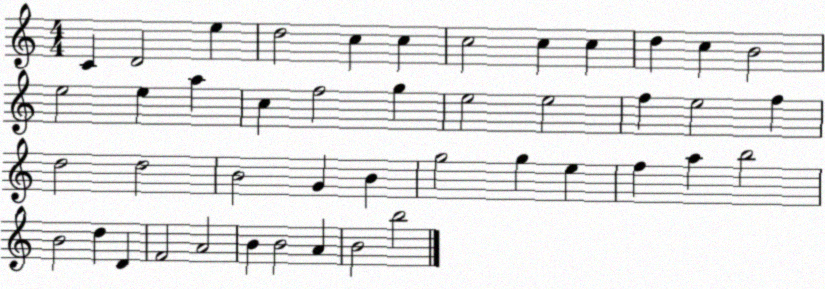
X:1
T:
M:4/4
L:1/8
K:C
C2 D4 e2 | d4 c2 c2 | c4 c2 c2 | d2 c2 B4 |
e4 e2 a2 | c2 f4 g2 | e4 e4 | f2 e4 f2 |
d4 d4 | B4 G2 B2 | g4 g2 e2 | f2 a2 b4 |
B4 d2 D2 | F4 A4 | B2 B4 A2 | B4 b4 |]